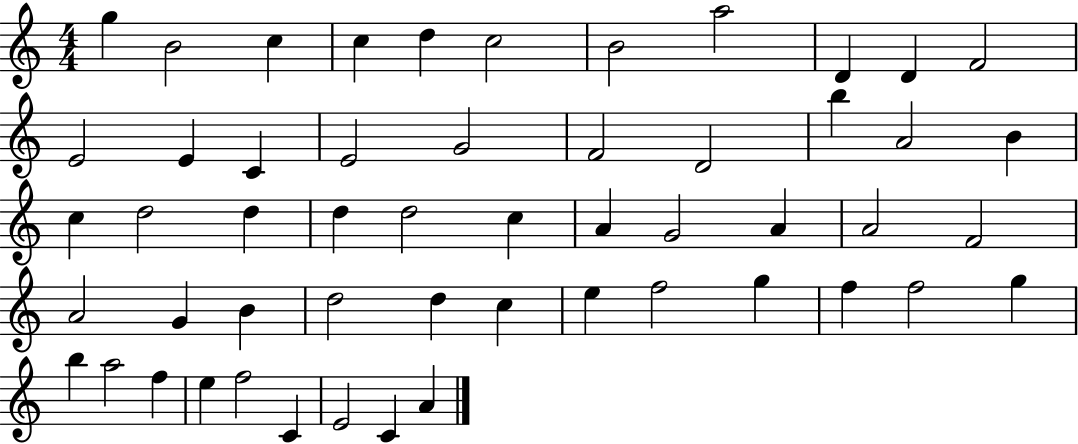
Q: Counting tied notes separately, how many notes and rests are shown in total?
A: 53